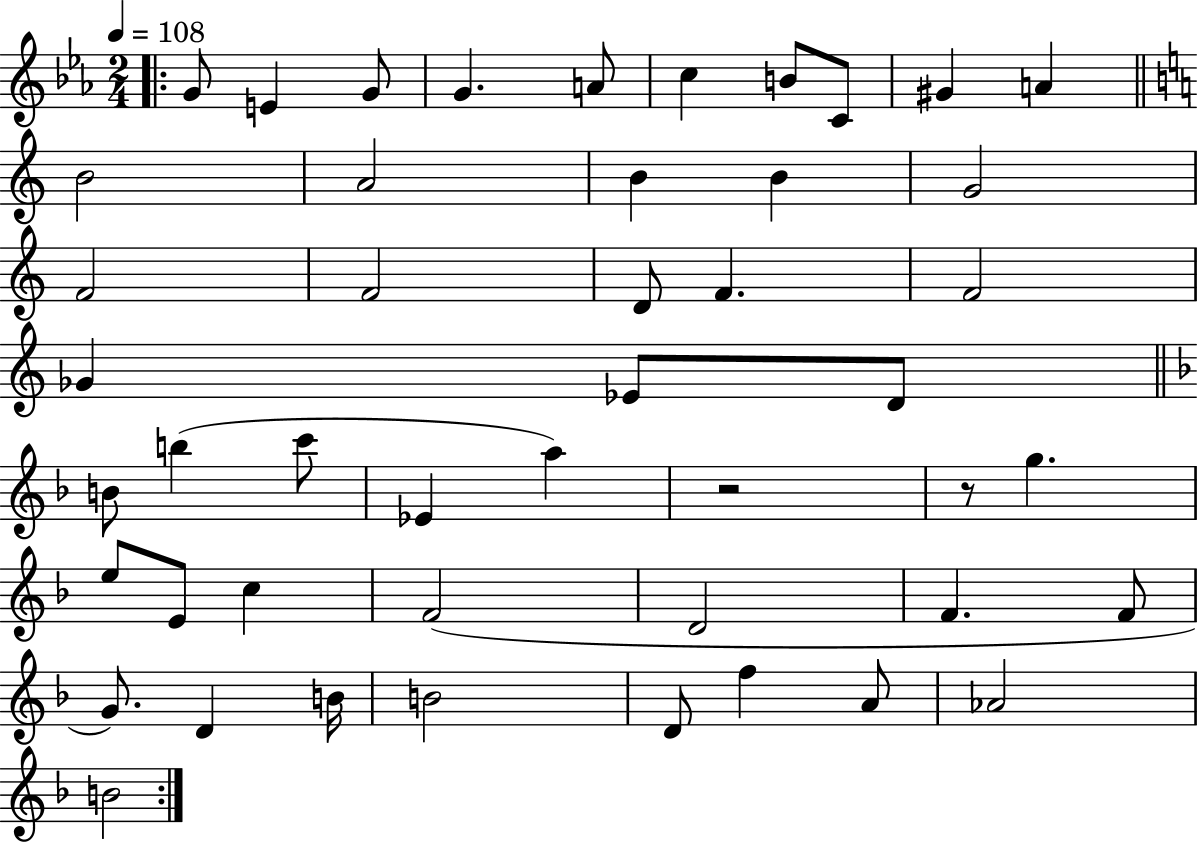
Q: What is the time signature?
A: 2/4